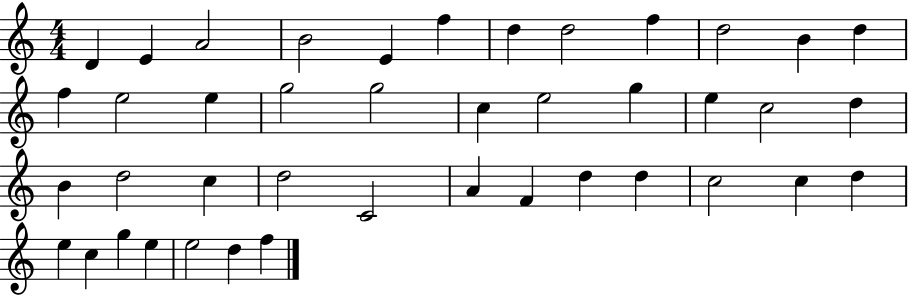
D4/q E4/q A4/h B4/h E4/q F5/q D5/q D5/h F5/q D5/h B4/q D5/q F5/q E5/h E5/q G5/h G5/h C5/q E5/h G5/q E5/q C5/h D5/q B4/q D5/h C5/q D5/h C4/h A4/q F4/q D5/q D5/q C5/h C5/q D5/q E5/q C5/q G5/q E5/q E5/h D5/q F5/q